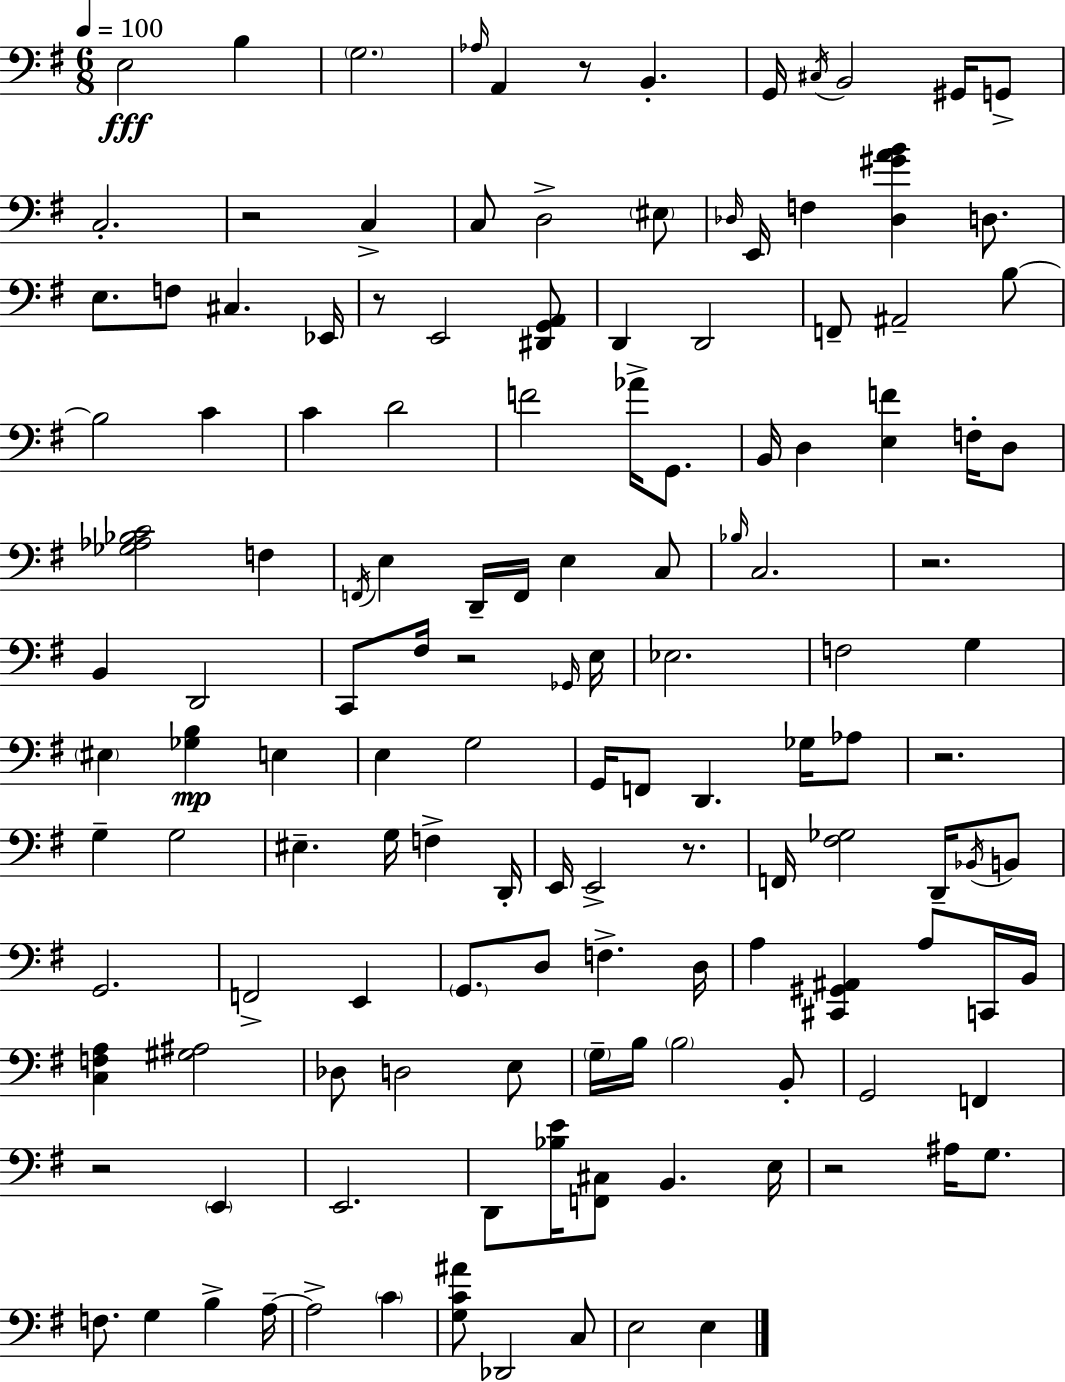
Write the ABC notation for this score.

X:1
T:
M:6/8
L:1/8
Q:1/4=100
K:G clef=bass
!fff!E,4 B,2 | G,6 | {_A,/2} =A,,2 z .B,,3 | G,,/2 {/^C,/2} B,,4 ^G,,/2 !accent!=G,, |
.C,6 | z4 !accent!C,2 | C, !accent!D,4 ^E, | {_D,/2} E,,/2 =F,2 [_D,^GAB]2 =D,3/2 |
E,3/2 =F, ^C,3 _E,,/2 | z E,,4 [^D,,G,,A,,] | D,,2 D,,4 | !tenuto!=F,, !tenuto!^A,,4 B,- |
B,4 C2 | C2 D4 | =F4 !accent!_A/2 G,,3/2 | B,,/2 D,2 [E,=F]2 .=F,/2 D, |
[_G,_A,_B,C]4 =F,2 | {/=F,,/2} E,2 !tenuto!D,,/2 =F,,/2 E,2 C, | {_B,/2} C,6 | z6 |
B,,2 D,,4 | C,, F,/2 z4 {_G,,/2} E,/2 | _E,6 | =F,4 G,2 |
^E,2 !mp![_G,B,]2 =E,2 | E,2 G,4 | G,,/2 =F,, D,,3 _G,/2 _A, | z6 |
!tenuto!G,2 G,4 | !tenuto!^E,3 G,/2 !accent!=F,2 .D,,/2 | E,,/2 !accent!E,,4 z3/2 | =F,,/2 [^F,_G,]4 !tenuto!D,,/2 {/_B,,/2} =B,, |
G,,6 | !accent!=F,,4 E,,2 | G,,3/2 D, !accent!=F,3 D,/2 | A,2 [^C,,^G,,^A,,]2 =A, =C,,/2 B,,/2 |
[C,=F,A,]2 [^G,^A,]4 | _D, =D,4 E, | !tenuto!G,/2 B,/2 B,4 .B,, | G,,4 =F,,2 |
z4 E,,2 | E,,6 | D,, [_B,E]/2 [=F,,^C,] =B,,3 E,/2 | z4 ^A,/2 G,3/2 |
=F,3/2 G,2 !accent!B,2 !tenuto!A,/2- | !accent!A,4 C2 | [G,C^A] _D,,4 C, | E,4 E,2 |]